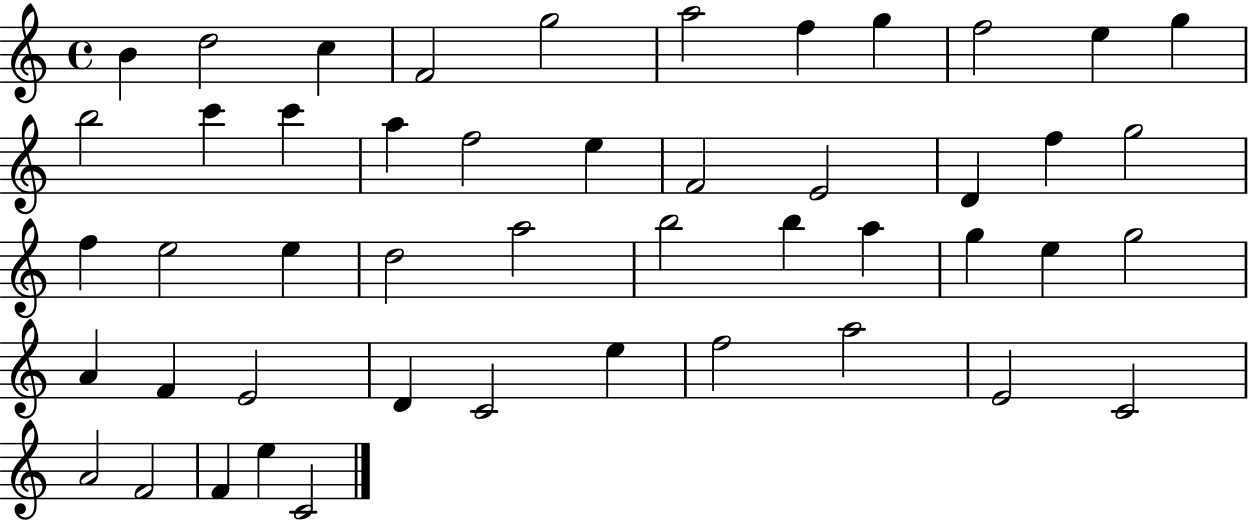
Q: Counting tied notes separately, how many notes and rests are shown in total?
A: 48